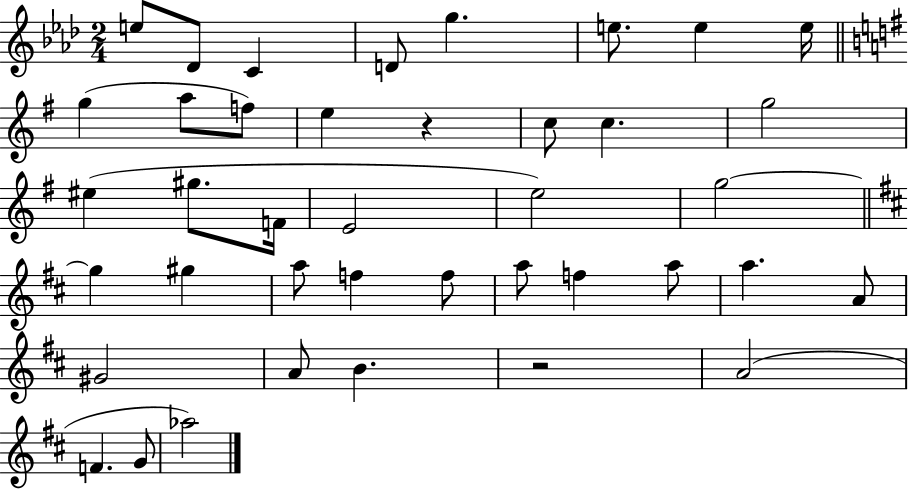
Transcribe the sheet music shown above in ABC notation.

X:1
T:
M:2/4
L:1/8
K:Ab
=e D C2 | =D g3 | =e3/2 =e2 =e/2 ||
K:G
(g2 a =f) | e2 z2 | c c3 | g4 |
(^e2 ^g3/2 =F/2 | E4 | e4) | g4- ||
K:Bm
g2 ^g2 | a =f2 =f | a =f2 a | a3 A |
^G4 | A B3 | z4 | (A4 |
=F3 G | _a4) |]